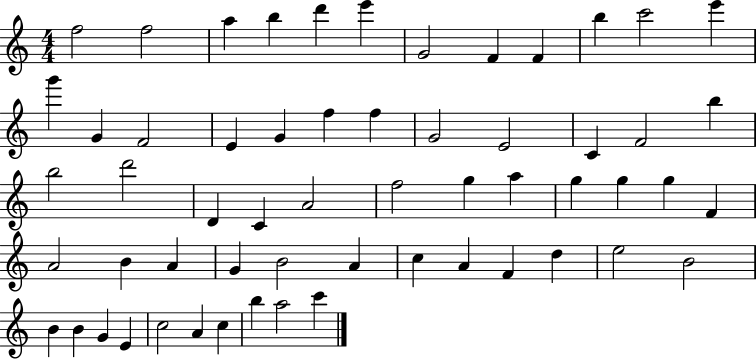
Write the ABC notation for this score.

X:1
T:
M:4/4
L:1/8
K:C
f4 f4 | a2 b2 d'2 e'2 | G4 F2 F2 | b2 c'4 e'2 |
g'2 G2 F4 | E2 G2 f2 f2 | G4 E4 | C2 F4 b2 |
b4 d'4 | D2 C2 A4 | f4 g2 a2 | g2 g2 g2 F2 |
A4 B2 A2 | G2 B4 A2 | c2 A2 F2 d2 | e4 B4 |
B2 B2 G2 E2 | c4 A2 c2 | b2 a4 c'2 |]